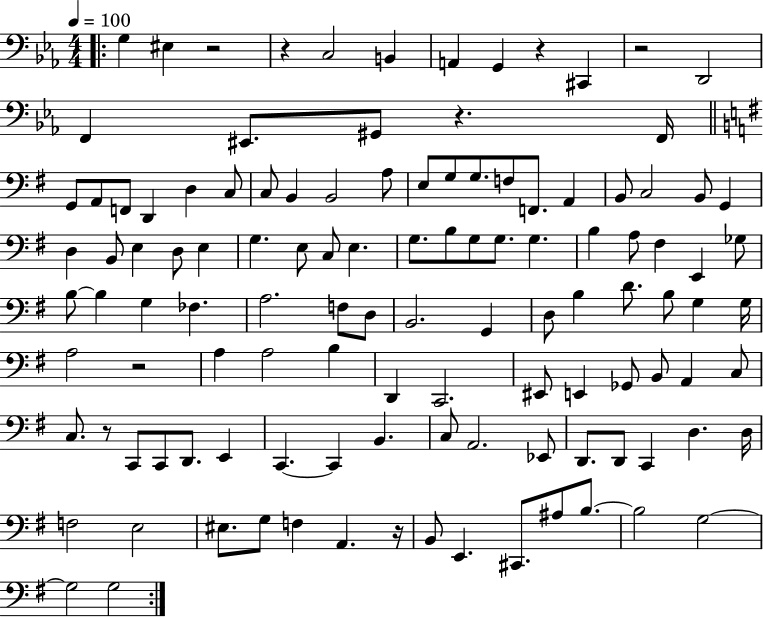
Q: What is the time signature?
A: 4/4